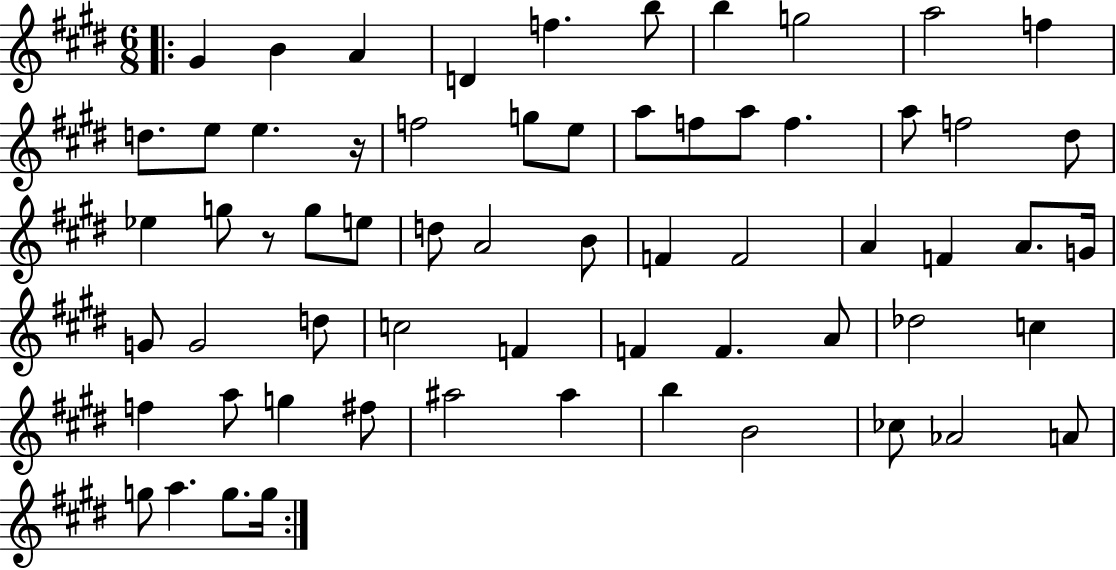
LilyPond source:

{
  \clef treble
  \numericTimeSignature
  \time 6/8
  \key e \major
  \repeat volta 2 { \bar ".|:" gis'4 b'4 a'4 | d'4 f''4. b''8 | b''4 g''2 | a''2 f''4 | \break d''8. e''8 e''4. r16 | f''2 g''8 e''8 | a''8 f''8 a''8 f''4. | a''8 f''2 dis''8 | \break ees''4 g''8 r8 g''8 e''8 | d''8 a'2 b'8 | f'4 f'2 | a'4 f'4 a'8. g'16 | \break g'8 g'2 d''8 | c''2 f'4 | f'4 f'4. a'8 | des''2 c''4 | \break f''4 a''8 g''4 fis''8 | ais''2 ais''4 | b''4 b'2 | ces''8 aes'2 a'8 | \break g''8 a''4. g''8. g''16 | }
}